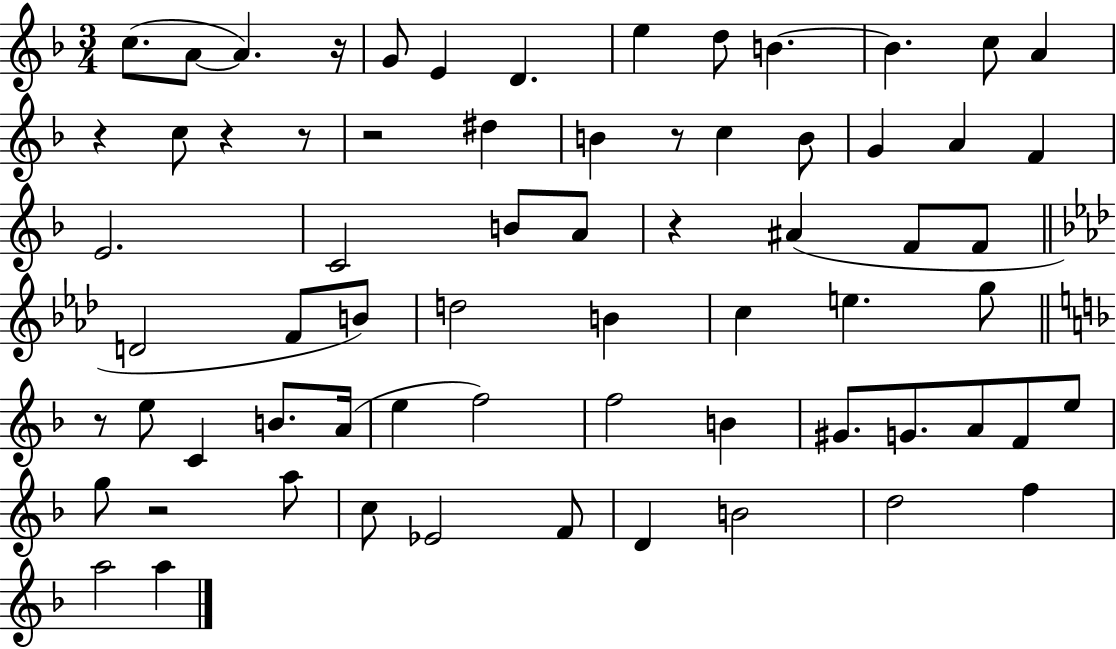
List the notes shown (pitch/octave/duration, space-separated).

C5/e. A4/e A4/q. R/s G4/e E4/q D4/q. E5/q D5/e B4/q. B4/q. C5/e A4/q R/q C5/e R/q R/e R/h D#5/q B4/q R/e C5/q B4/e G4/q A4/q F4/q E4/h. C4/h B4/e A4/e R/q A#4/q F4/e F4/e D4/h F4/e B4/e D5/h B4/q C5/q E5/q. G5/e R/e E5/e C4/q B4/e. A4/s E5/q F5/h F5/h B4/q G#4/e. G4/e. A4/e F4/e E5/e G5/e R/h A5/e C5/e Eb4/h F4/e D4/q B4/h D5/h F5/q A5/h A5/q